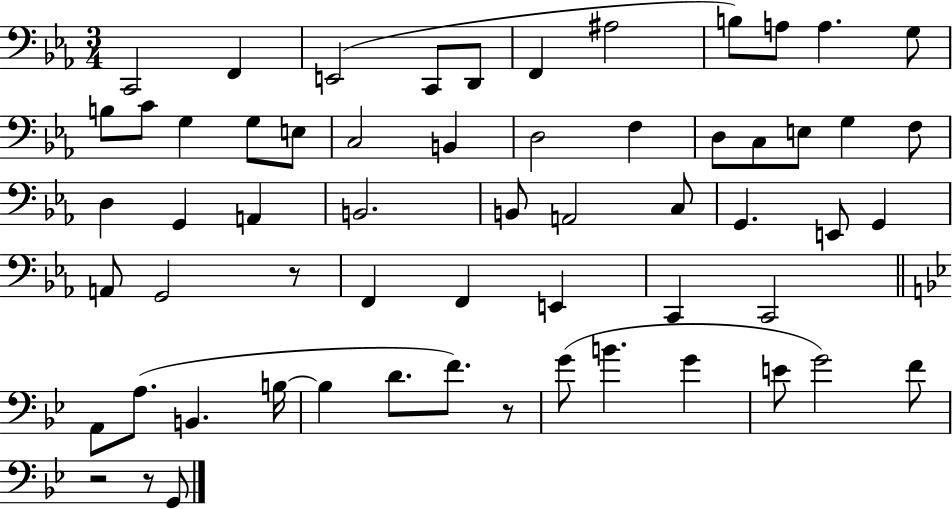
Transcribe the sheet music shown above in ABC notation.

X:1
T:
M:3/4
L:1/8
K:Eb clef=bass
C,,4 F,,2 | (=E,,4 C,, D,, | F,,2 ^A,4 | =B,) =A, =A,3 G, |
=B, C G,2 G, =E, | C,4 =B,,2 | D,4 F,2 | D, C, =E, G,2 F, |
D,2 G,,2 =A,,2 | =B,,6 | =B,, =A,,4 C, | G,,3 =E,, G,,2 |
=A,, G,,4 z | F,,2 F,,2 =E,,2 | C,,2 C,,4 ||
K:Bb clef=bass
A,, (A,3/2 =B,,3 =B,/2- | =B,2 D3/2 F3/2) z | (G =B3 G2 | =E G4) F |
z4 z G,, |]